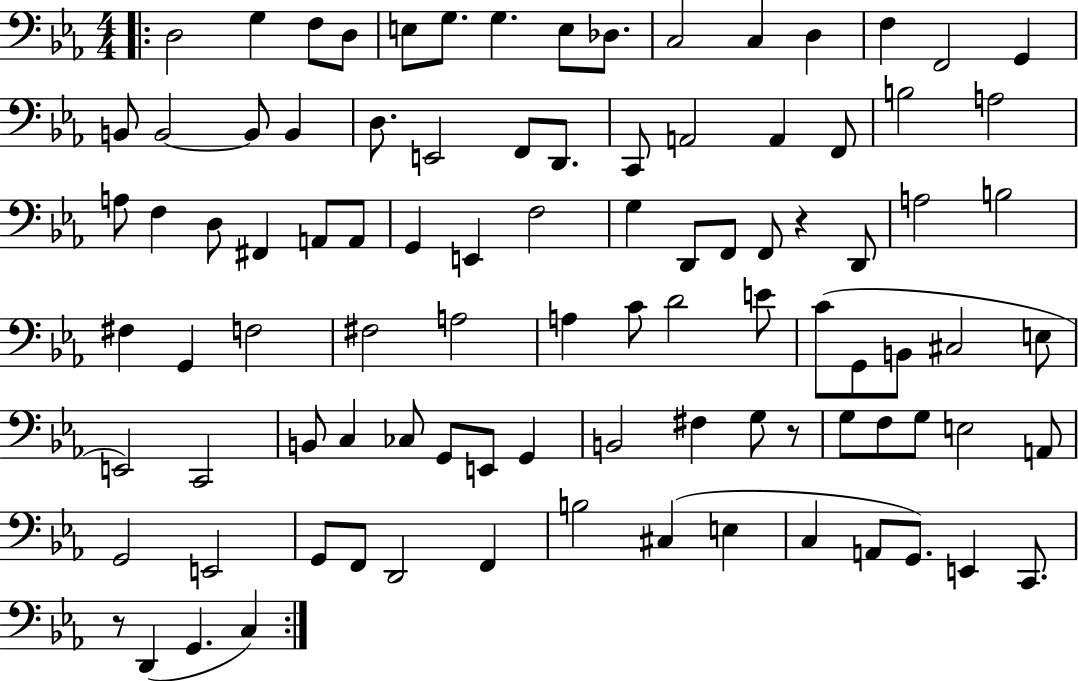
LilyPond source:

{
  \clef bass
  \numericTimeSignature
  \time 4/4
  \key ees \major
  \repeat volta 2 { \bar ".|:" d2 g4 f8 d8 | e8 g8. g4. e8 des8. | c2 c4 d4 | f4 f,2 g,4 | \break b,8 b,2~ b,8 b,4 | d8. e,2 f,8 d,8. | c,8 a,2 a,4 f,8 | b2 a2 | \break a8 f4 d8 fis,4 a,8 a,8 | g,4 e,4 f2 | g4 d,8 f,8 f,8 r4 d,8 | a2 b2 | \break fis4 g,4 f2 | fis2 a2 | a4 c'8 d'2 e'8 | c'8( g,8 b,8 cis2 e8 | \break e,2) c,2 | b,8 c4 ces8 g,8 e,8 g,4 | b,2 fis4 g8 r8 | g8 f8 g8 e2 a,8 | \break g,2 e,2 | g,8 f,8 d,2 f,4 | b2 cis4( e4 | c4 a,8 g,8.) e,4 c,8. | \break r8 d,4( g,4. c4) | }
}